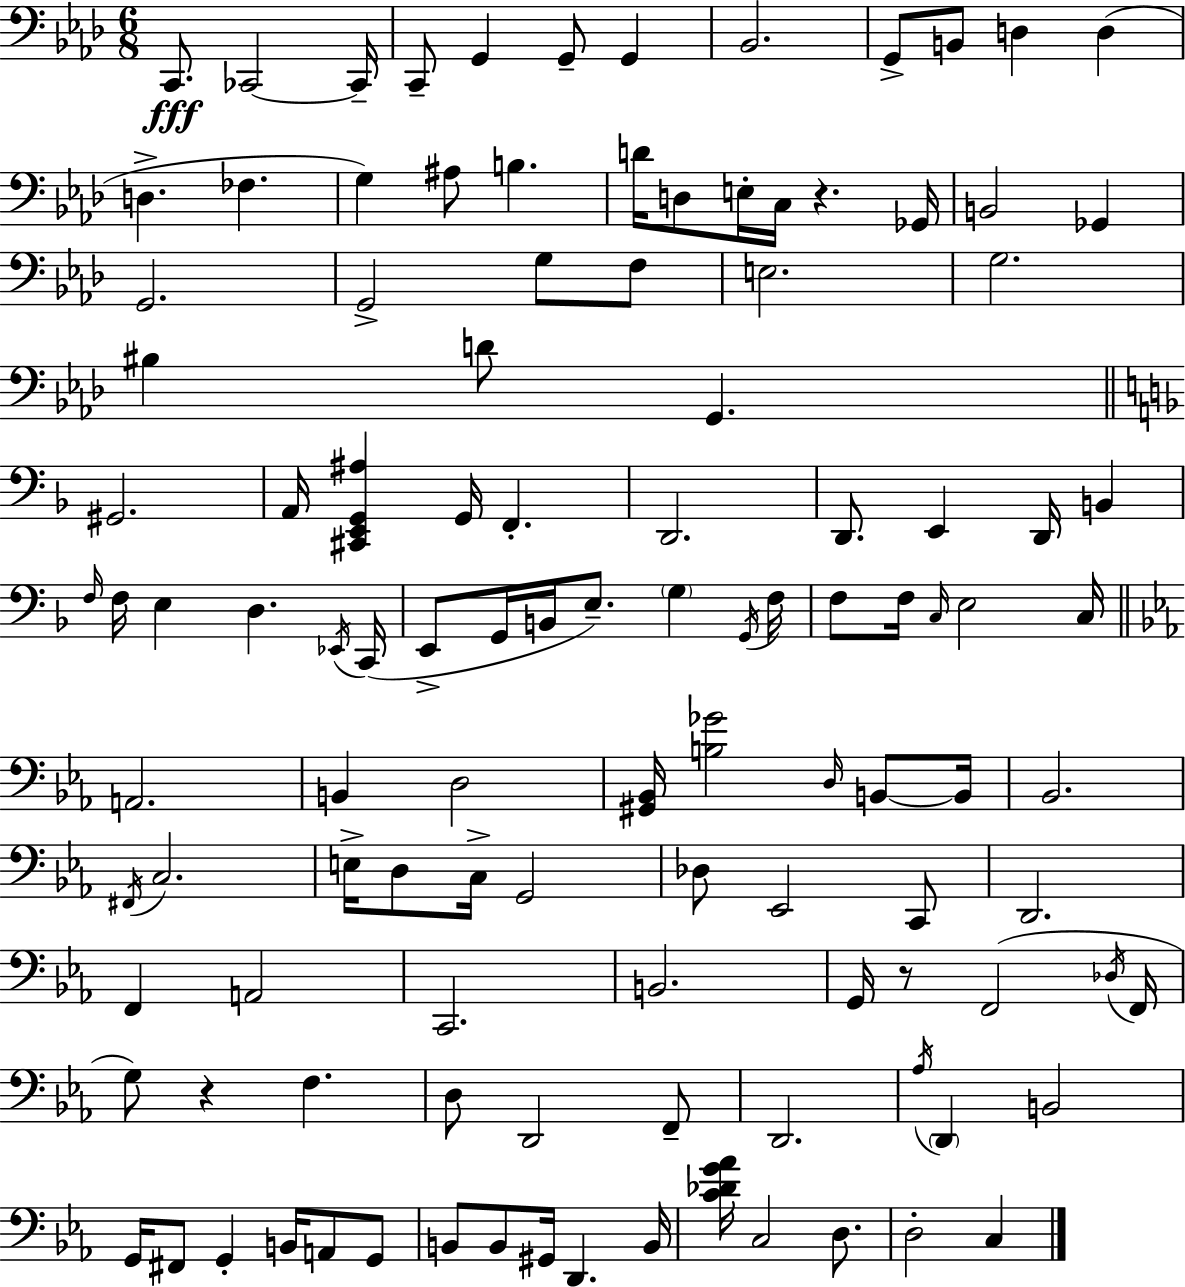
X:1
T:
M:6/8
L:1/8
K:Fm clef=bass
!fff!C,,3/2 _C,,4- !tenuto!_C,,/2 | !tenuto!C,, G,,2 !tenuto!G,, G,,2 | B,,6 | !accent!G,, =B,, =D,2 (=D,2 |
!accent!=D,3 _F,3 | G,2) ^A, =B,3 | =D/2 =D, .=E,/2 C,/2 z3 _G,,/2 | =B,,4 _G,,2 |
G,,6 | !accent!G,,4 G, F, | =E,6 | G,6 |
^B,2 =D G,,3 ||
K:F clef=bass
^G,,6 | A,,/2 [^C,,E,,G,,^A,]2 G,,/2 .F,,3 | D,,6 | D,,3/2 E,,2 D,,/2 =B,,2 |
{F,/2} F,/2 E,2 D,3 {/_E,,/2} (C,,/2 | !accent!E,, G,,/2 =B,,/2 !tenuto!E,3/2) G,2 {/G,,/2} F,/2 | F, F,/2 {C,/2} E,4 C,/2 ||
K:Eb clef=bass
=A,,6 | =B,,2 D,4 | [^G,,B,,]/2 [=B,_G]4 {D,/2} =B,,- =B,,/2 | B,,6 |
{/^F,,/2} C,6 | !accent!=E,/2 D, !accent!C,/2 G,,4 | _D, E,,4 C,, | D,,6 |
F,,2 =A,,4 | C,,6 | =B,,6 | G,,/2 z (F,,4 {/_D,/2} F,,/2 |
G,) z2 F,3 | D, D,,4 !tenuto!F,, | D,,6 | {/A,/2} D,,2 =B,,4 |
G,,/2 ^F,, .G,,2 =B,,/2 =A,, G,, | =B,, =B,, ^G,,/2 D,,3 =B,,/2 | [C_DGA]/2 C,4 =D,3/2 | .D,4 C,2 |]